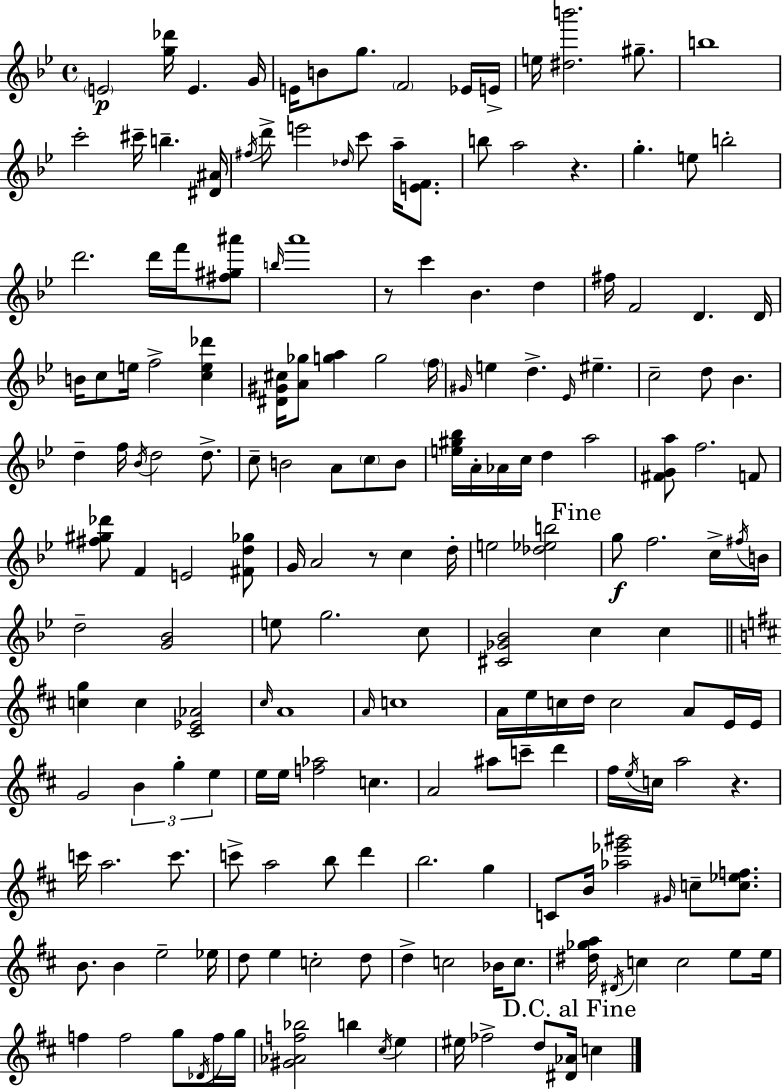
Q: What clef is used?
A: treble